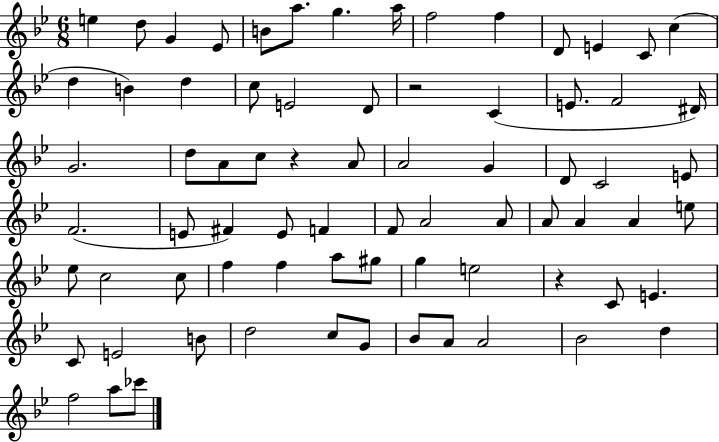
{
  \clef treble
  \numericTimeSignature
  \time 6/8
  \key bes \major
  e''4 d''8 g'4 ees'8 | b'8 a''8. g''4. a''16 | f''2 f''4 | d'8 e'4 c'8 c''4( | \break d''4 b'4) d''4 | c''8 e'2 d'8 | r2 c'4( | e'8. f'2 dis'16) | \break g'2. | d''8 a'8 c''8 r4 a'8 | a'2 g'4 | d'8 c'2 e'8 | \break f'2.( | e'8 fis'4) e'8 f'4 | f'8 a'2 a'8 | a'8 a'4 a'4 e''8 | \break ees''8 c''2 c''8 | f''4 f''4 a''8 gis''8 | g''4 e''2 | r4 c'8 e'4. | \break c'8 e'2 b'8 | d''2 c''8 g'8 | bes'8 a'8 a'2 | bes'2 d''4 | \break f''2 a''8 ces'''8 | \bar "|."
}